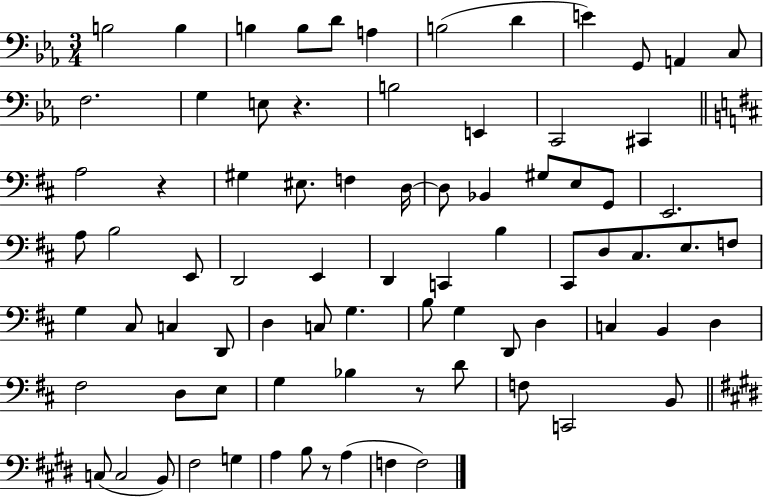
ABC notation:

X:1
T:
M:3/4
L:1/8
K:Eb clef=bass
=B,4 =B,2 | =B,2 =B, D =A,2 | (=B,4 D2 | =E2) G,, =A,,2 C, |
F,6 | G,2 =E, z3 | =B,4 =E,,2 | C,,4 ^C,,2 ||
K:D clef=bass
A,4 z2 | ^G,2 ^E,3/2 =F,2 D,/2- | D, _B,,2 ^G, E, =G,, | E,,6 |
A, B,4 E,, | D,,4 E,,2 | D,,2 =C,,2 B,2 | C,, D, C,3/2 E,3/2 =F, |
G,2 C, =C,2 D,, | D,2 =C, G,3 | B, G,2 D,, D,2 | =C,2 B,,2 D,2 |
F,4 D, E, | G,2 _B,2 z D | =F, =C,,4 B,, ||
K:E clef=bass
(=C, =C,4 B,,) | F,4 =G,2 | A,2 B, z (A,2 | =F,2 =F,4) |]